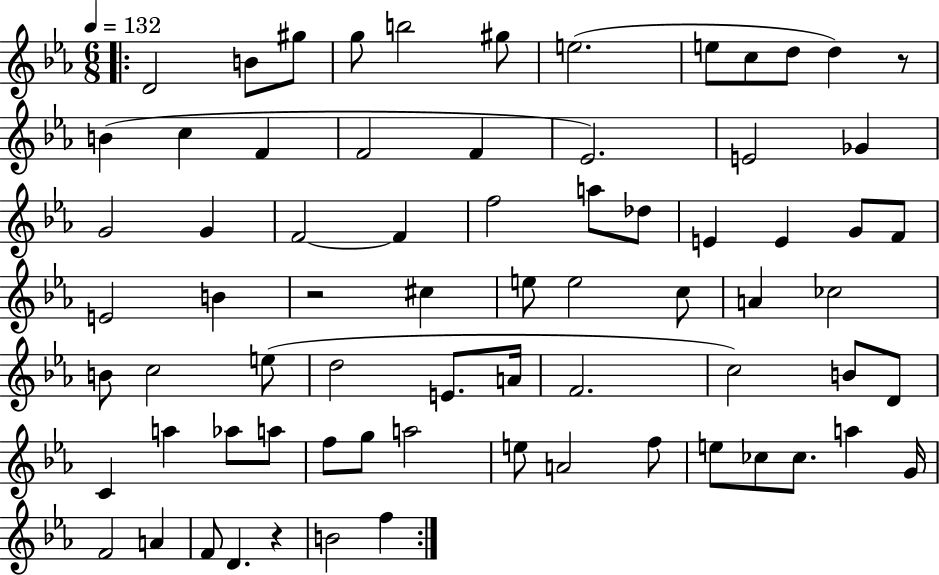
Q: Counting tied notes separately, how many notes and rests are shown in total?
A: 72